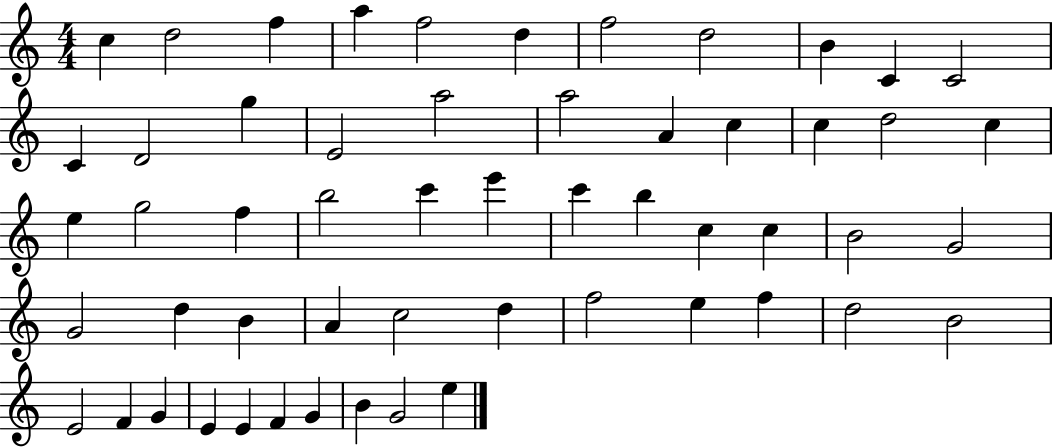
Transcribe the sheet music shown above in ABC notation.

X:1
T:
M:4/4
L:1/8
K:C
c2 d4 f2 | a2 f4 d2 | f4 d4 | B2 C2 C4 |
C2 D4 g2 | E4 a4 | a4 A2 c2 | c2 d4 c2 |
e2 g4 f2 | b4 c'2 e'2 | c'2 b2 c2 c2 | B4 G4 |
G4 d2 B2 | A2 c4 d2 | f4 e2 f2 | d4 B4 |
E4 F2 G2 | E2 E2 F2 G2 | B2 G4 e2 |]